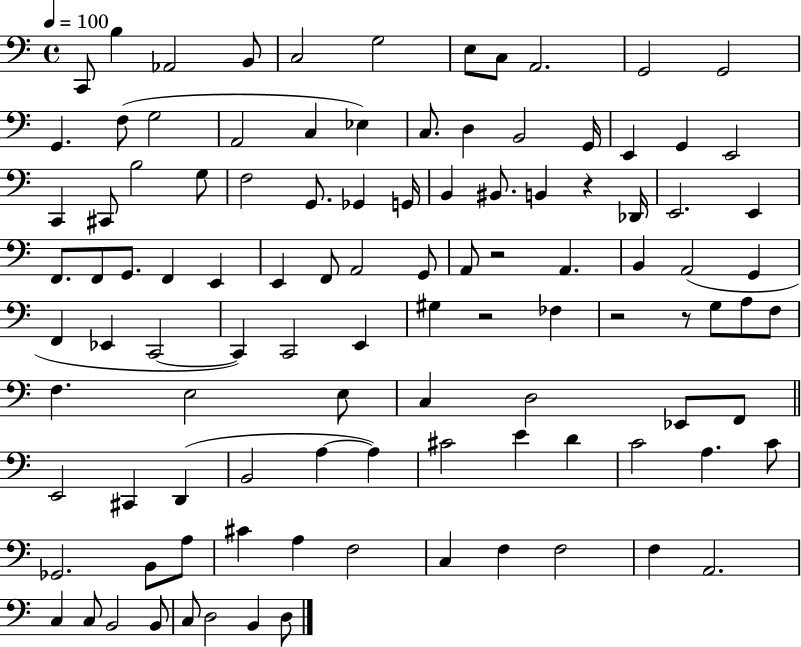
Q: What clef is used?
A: bass